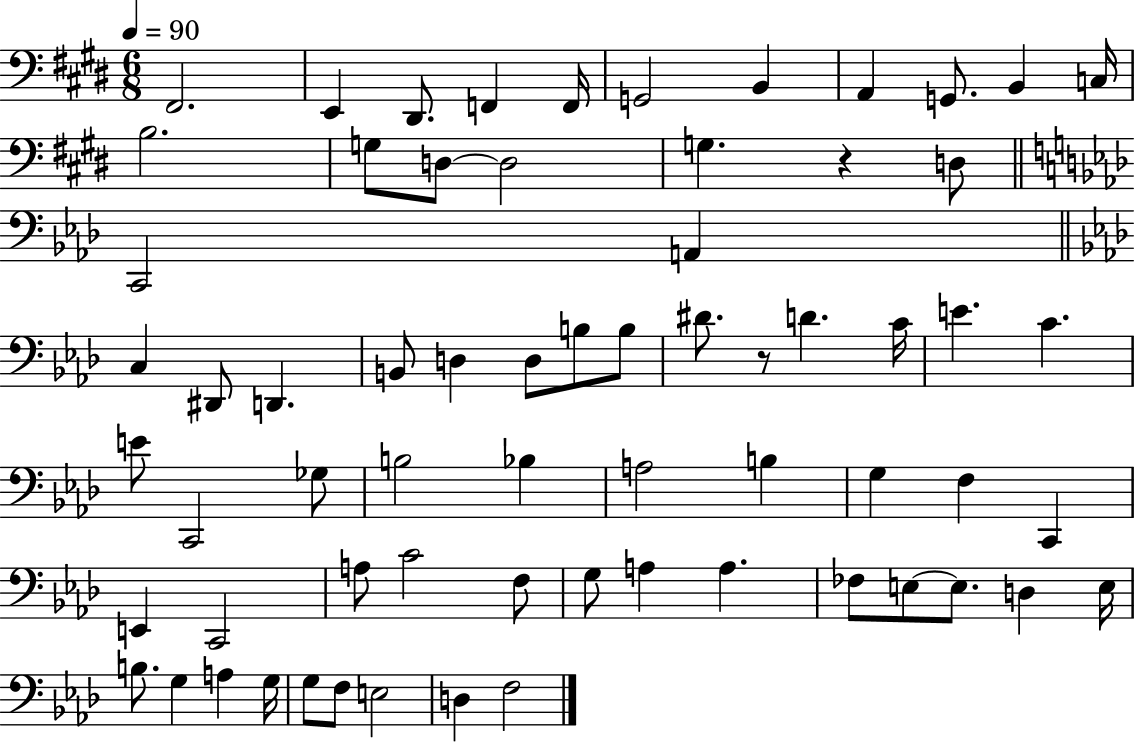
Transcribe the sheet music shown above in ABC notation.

X:1
T:
M:6/8
L:1/8
Q:1/4=90
K:E clef=bass
F,,6 | E,,2 D,,3/2 =F,,2 =F,,/2 | =G,,4 B,,2 | A,,2 =G,,3/2 B,,2 =C,/2 |
B,6 | =G, =D,- =D,4 | =G,3 z2 =D, ||
K:Ab clef=bass
C,,4 =A,,2 ||
K:Fm clef=bass
C,2 ^D,, =D,,3 | =B,, =D,2 =D, =B, =B, | ^D3/2 z =D3 C/2 | =E3 C3 |
=E C,,4 _G, | =B,4 _B,2 | =A,4 =B,2 | G,2 F,2 C,,2 |
=E,,2 C,,4 | =A, C4 F, | G, =A,2 =A,3 | _F, =E,- =E,3/2 =D,2 =E,/2 |
=B,3/2 G,2 =A,2 G,/2 | G, F, =E,4 | =D,2 F,4 |]